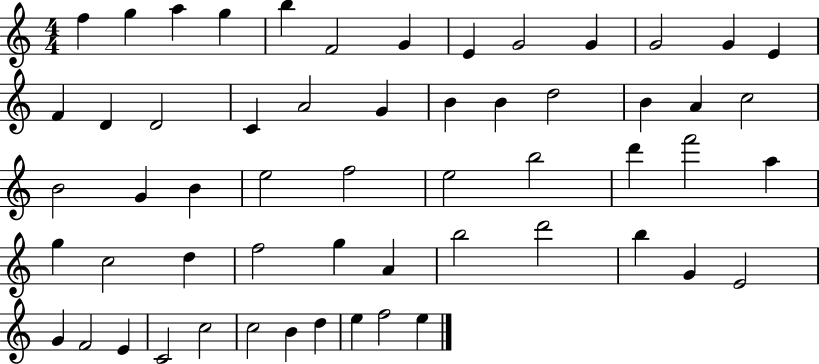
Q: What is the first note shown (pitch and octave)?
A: F5